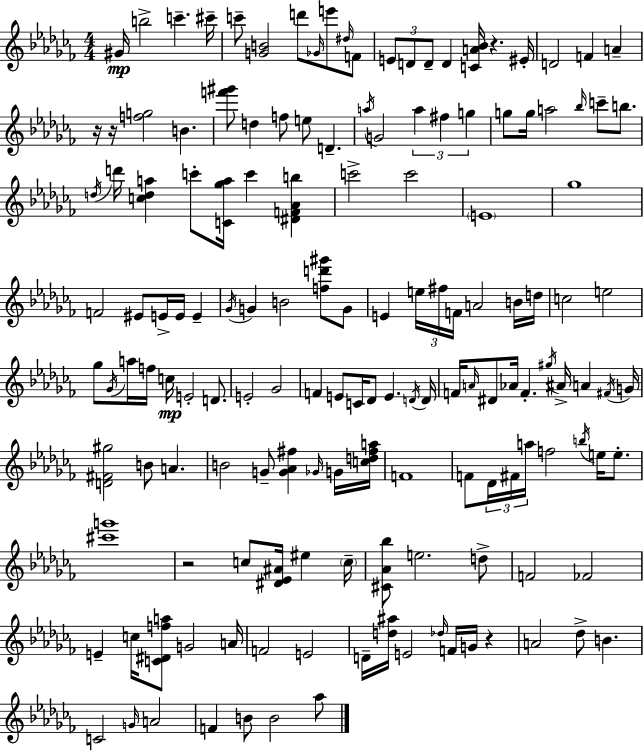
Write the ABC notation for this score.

X:1
T:
M:4/4
L:1/8
K:Abm
!mp!^G/2 !accent!=b4 !tenuto!=c'3 !tenuto!^c'/2 | !tenuto!=c' [=G=B]4 =d' {_G/2} =e' {^d/2} =F | (3=E =D !tenuto!=D =D2 [=C=AB]/2 z3 .^E/2 | =D4 =F2 !tenuto!=A2 |
z/2 z/2 [=f=g]4 =B3 | [=f'^g'] =d2 =f =e !tenuto!=D3 | {/=a/2} =G4 (3=a2 ^f2 =g2 | =g =g/2 =a4 {b/2} !tenuto!=c' =b3/2 |
{/=d/2} =d'/2 [=c=d=a]2 .=c' [=Cg=a]/2 =c'2 [^D=F_A=b]2 | !accent!=c'4 =c'4 | =E8 | g8 |
=F4 ^E !accent!=E/2 =E/2 !tenuto!=E2 | {/G/2} =G2 =B4 [=f=d'^g'] =G | =E2 (3=e/2 ^f/2 =F/2 =A4 =B/2 =d/2 | =c4 =e4 |
g {/G/2} =a/2 =f/2 !mp!=c/2 .=E4 =D3/2 | .=E4 G4 | =F2 =E =C/2 D =E3 {/=D/2} =D/2 | =F/2 {=A/2} ^D _A/2 .=F3 {/^g/2} !accent!^A/2 =A2 {/^F/2} =G/2 |
[=D^F^g]4 =B =A3 | =B4 !tenuto!=G [=GA^f]2 {_G/2} =G/2 [=c=d^f=a]/2 | =F8 | =F (3D/2 ^F/2 =a/2 =f4 {/=b/2} =e/2 .=e3/2 |
[^c'=g']8 | z4 =c [^DE^A]/2 ^e2 !tenuto!=c/2 | [^CAb] =e6 !accent!=d | =F4 _F4 |
!tenuto!=E2 =c/2 [=C^D=f=a] =G4 =A/2 | =F4 =E4 | !tenuto!=D/2 [=d^a]/2 =E4 {_d/2} =F/2 =G/2 z2 | =A4 !accent!d =B3 |
=C4 {=G/2} =A4 | =F2 =B =B4 a |]